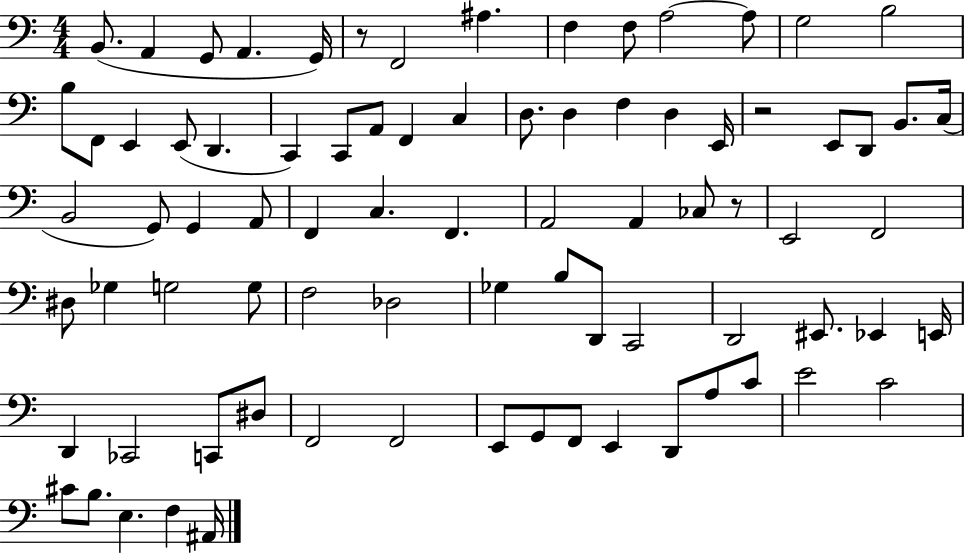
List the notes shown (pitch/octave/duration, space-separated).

B2/e. A2/q G2/e A2/q. G2/s R/e F2/h A#3/q. F3/q F3/e A3/h A3/e G3/h B3/h B3/e F2/e E2/q E2/e D2/q. C2/q C2/e A2/e F2/q C3/q D3/e. D3/q F3/q D3/q E2/s R/h E2/e D2/e B2/e. C3/s B2/h G2/e G2/q A2/e F2/q C3/q. F2/q. A2/h A2/q Cb3/e R/e E2/h F2/h D#3/e Gb3/q G3/h G3/e F3/h Db3/h Gb3/q B3/e D2/e C2/h D2/h E#2/e. Eb2/q E2/s D2/q Cb2/h C2/e D#3/e F2/h F2/h E2/e G2/e F2/e E2/q D2/e A3/e C4/e E4/h C4/h C#4/e B3/e. E3/q. F3/q A#2/s